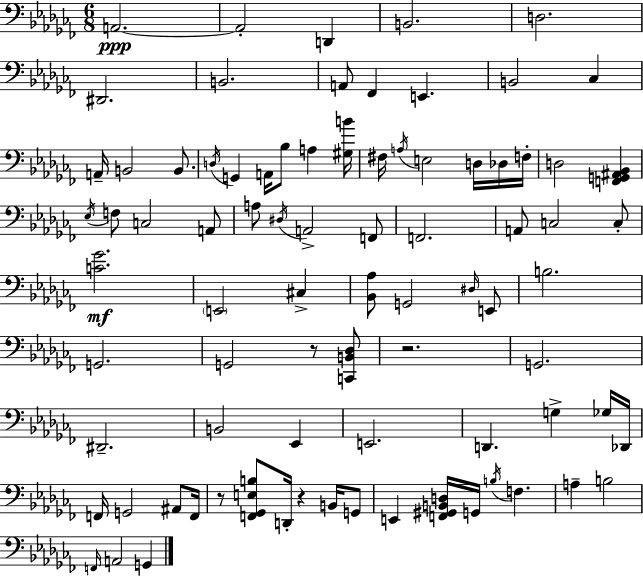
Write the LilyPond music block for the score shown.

{
  \clef bass
  \numericTimeSignature
  \time 6/8
  \key aes \minor
  a,2.~\ppp | a,2-. d,4 | b,2. | d2. | \break dis,2. | b,2. | a,8 fes,4 e,4. | b,2 ces4 | \break a,16-- b,2 b,8. | \acciaccatura { d16 } g,4 a,16 bes8 a4 <gis b'>16 | fis16 \acciaccatura { a16 } e2 d16 des16 f16-. | d2 <f, g, ais, bes,>4 | \break \acciaccatura { ees16 } f8 c2 a,8 | a8 \acciaccatura { dis16 } a,2-> f,8 | f,2. | a,8 c2 c8-. | \break <c' ges'>2.\mf | \parenthesize e,2 cis4-> | <bes, aes>8 g,2 \grace { dis16 } e,8 | b2. | \break g,2. | g,2 r8 <c, b, des>8 | r2. | g,2. | \break dis,2.-- | b,2 ees,4 | e,2. | d,4. g4-> ges16 des,16 | \break f,16 g,2 ais,8 f,16 | r8 <f, ges, e b>8 d,16-. r4 b,16 g,8 | e,4 <f, gis, b, d>16 g,16 \acciaccatura { b16 } f4. | a4-- b2 | \break \grace { f,16 } a,2 g,4 | \bar "|."
}